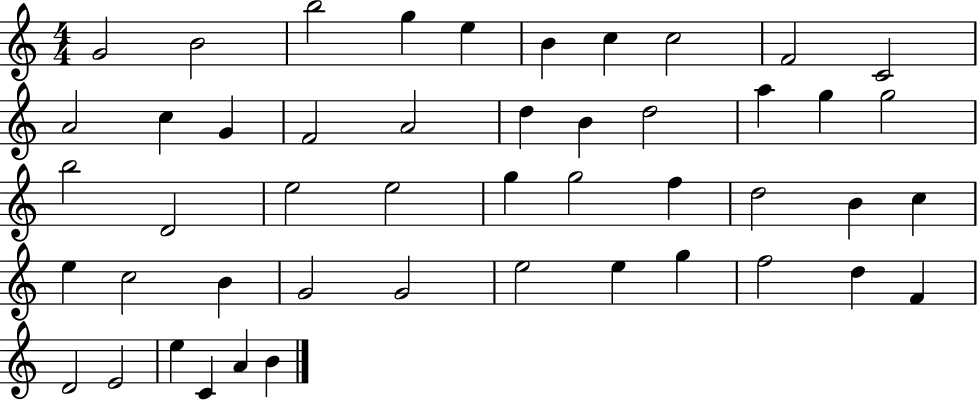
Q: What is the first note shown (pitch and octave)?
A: G4